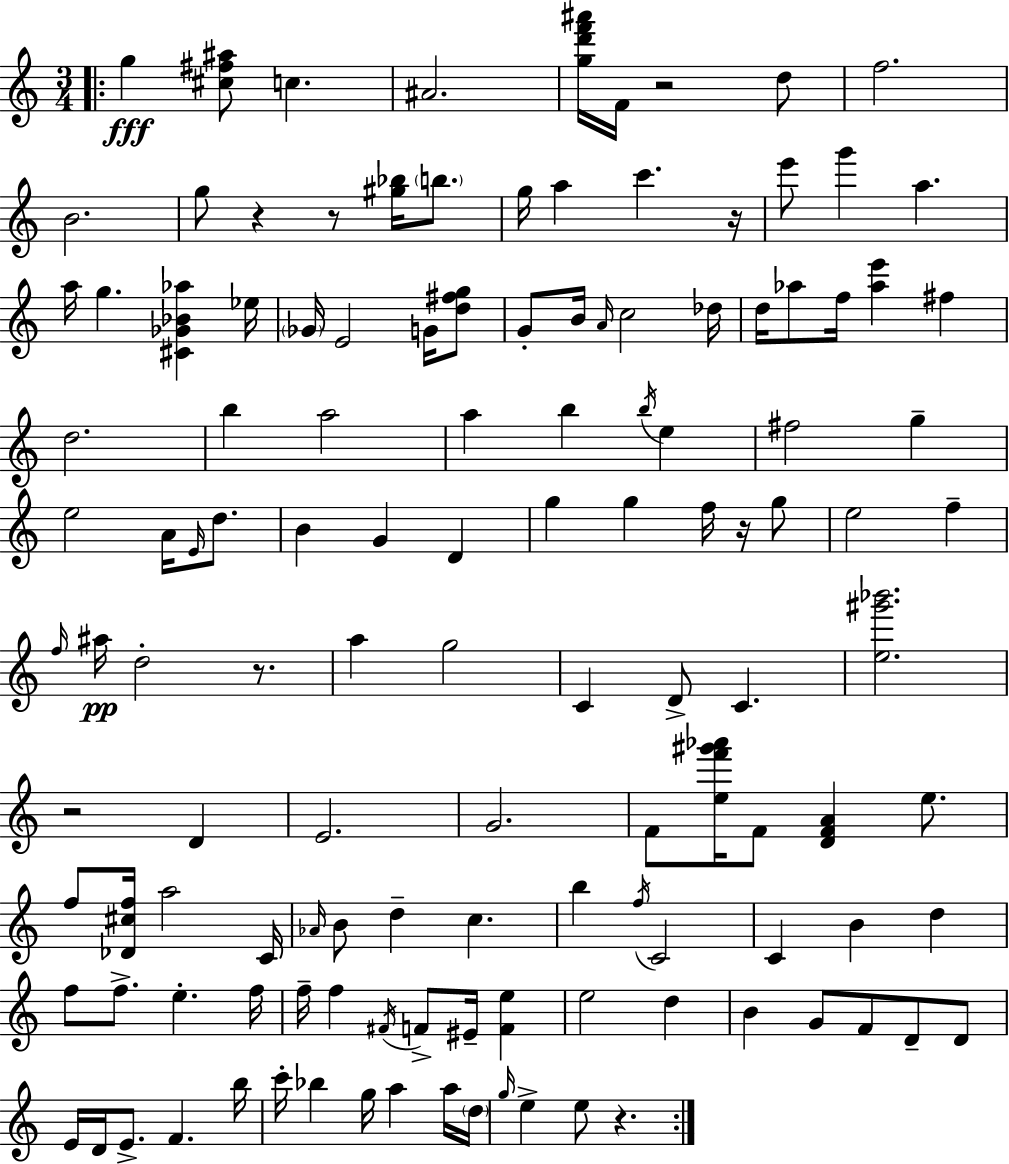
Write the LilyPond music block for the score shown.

{
  \clef treble
  \numericTimeSignature
  \time 3/4
  \key c \major
  \repeat volta 2 { \bar ".|:" g''4\fff <cis'' fis'' ais''>8 c''4. | ais'2. | <g'' d''' f''' ais'''>16 f'16 r2 d''8 | f''2. | \break b'2. | g''8 r4 r8 <gis'' bes''>16 \parenthesize b''8. | g''16 a''4 c'''4. r16 | e'''8 g'''4 a''4. | \break a''16 g''4. <cis' ges' bes' aes''>4 ees''16 | \parenthesize ges'16 e'2 g'16 <d'' fis'' g''>8 | g'8-. b'16 \grace { a'16 } c''2 des''16 | d''16 aes''8 f''16 <aes'' e'''>4 fis''4 | \break d''2. | b''4 a''2 | a''4 b''4 \acciaccatura { b''16 } e''4 | fis''2 g''4-- | \break e''2 a'16 \grace { e'16 } d''8. | b'4 g'4 d'4 | g''4 g''4 f''16 r16 g''8 | e''2 f''4-- | \break \grace { f''16 } ais''16\pp d''2-. r8. | a''4 g''2 | c'4 d'8-> c'4. | <e'' gis''' bes'''>2. | \break r2 d'4 | e'2. | g'2. | f'8 <e'' f''' gis''' aes'''>16 f'8 <d' f' a'>4 e''8. | \break f''8 <des' cis'' f''>16 a''2 c'16 | \grace { aes'16 } b'8 d''4-- c''4. | b''4 \acciaccatura { f''16 } c'2 | c'4 b'4 d''4 | \break f''8 f''8.-> e''4.-. f''16 | f''16-- f''4 \acciaccatura { fis'16 } f'8-> eis'16-- <f' e''>4 | e''2 d''4 | b'4 g'8 f'8 d'8-- d'8 | \break e'16 d'16 e'8.-> f'4. b''16 | c'''16-. bes''4 g''16 a''4 a''16 \parenthesize d''16 | \grace { g''16 } e''4-> e''8 r4. | }
}